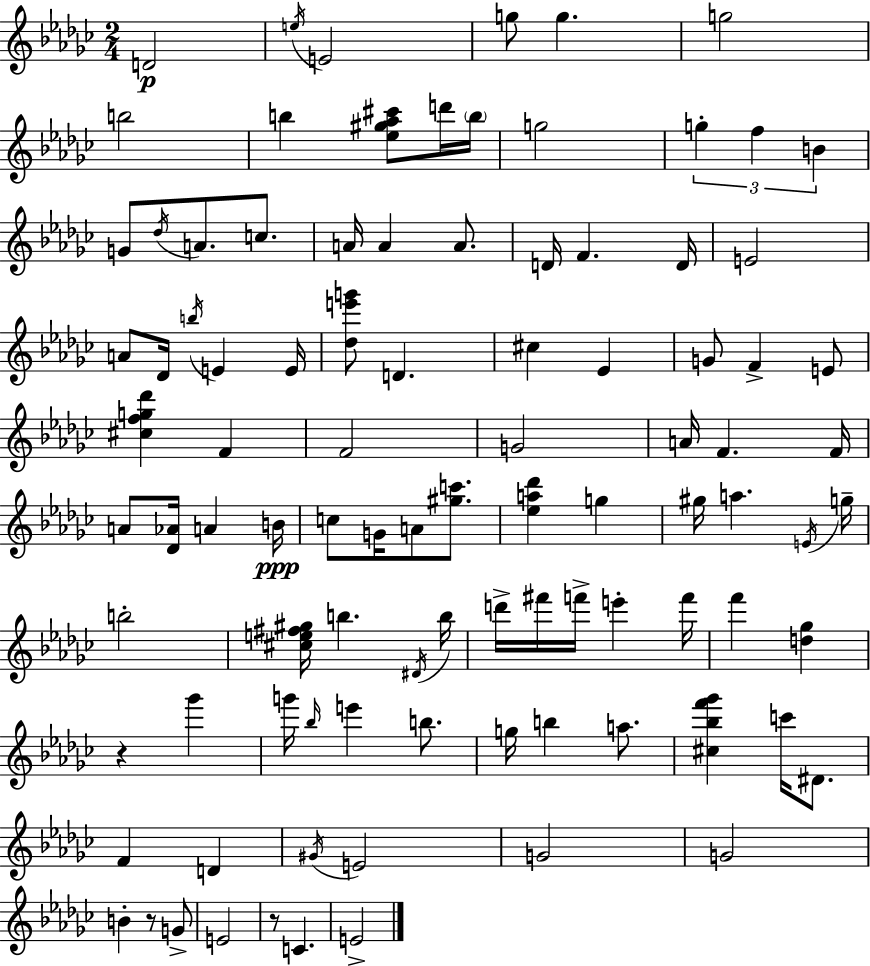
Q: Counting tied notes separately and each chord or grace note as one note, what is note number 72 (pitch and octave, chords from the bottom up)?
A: Gb6